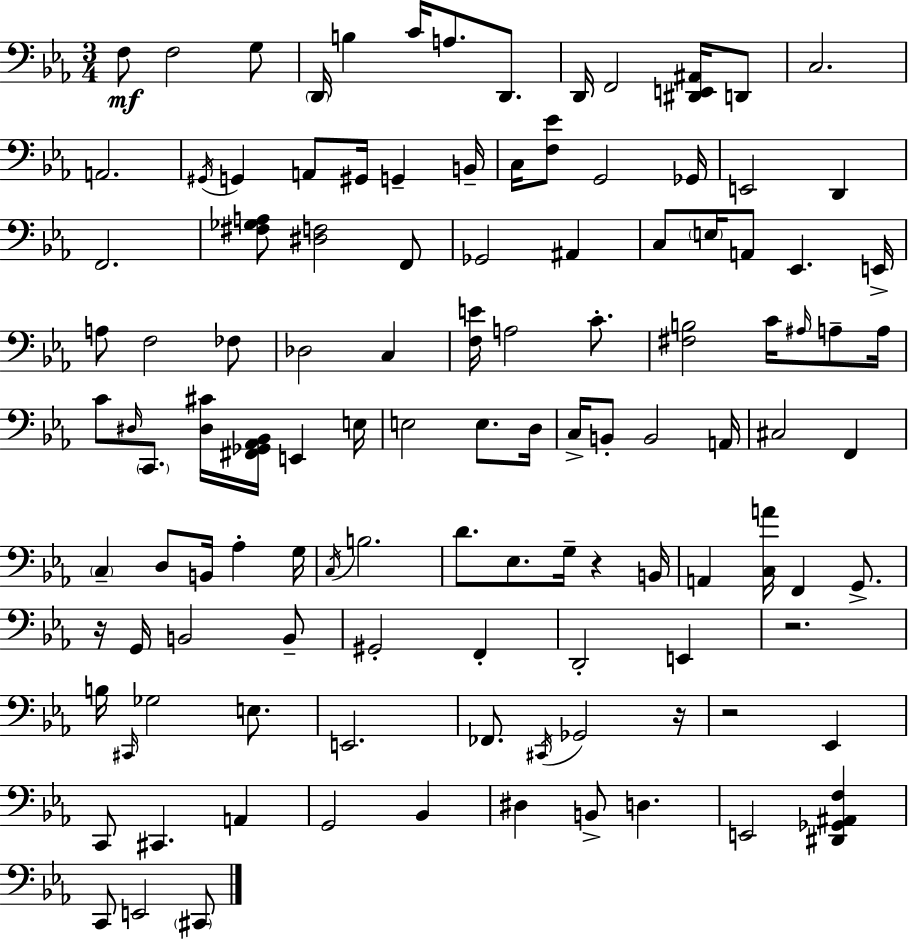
F3/e F3/h G3/e D2/s B3/q C4/s A3/e. D2/e. D2/s F2/h [D#2,E2,A#2]/s D2/e C3/h. A2/h. {G#2/s} G2/q A2/e G#2/s G2/q B2/s C3/s [F3,Eb4]/e G2/h Gb2/s E2/h D2/q F2/h. [F#3,Gb3,A3]/e [D#3,F3]/h F2/e Gb2/h A#2/q C3/e E3/s A2/e Eb2/q. E2/s A3/e F3/h Fb3/e Db3/h C3/q [F3,E4]/s A3/h C4/e. [F#3,B3]/h C4/s {A#3/s} A3/e A3/s C4/e {D#3/s} C2/e. [D#3,C#4]/s [F#2,Gb2,Ab2,Bb2]/s E2/q E3/s E3/h E3/e. D3/s C3/s B2/e B2/h A2/s C#3/h F2/q C3/q D3/e B2/s Ab3/q G3/s {C3/s} B3/h. D4/e. Eb3/e. G3/s R/q B2/s A2/q [C3,A4]/s F2/q G2/e. R/s G2/s B2/h B2/e G#2/h F2/q D2/h E2/q R/h. B3/s {C#2/s} Gb3/h E3/e. E2/h. Fb2/e. {C#2/s} Gb2/h R/s R/h Eb2/q C2/e C#2/q. A2/q G2/h Bb2/q D#3/q B2/e D3/q. E2/h [D#2,Gb2,A#2,F3]/q C2/e E2/h C#2/e